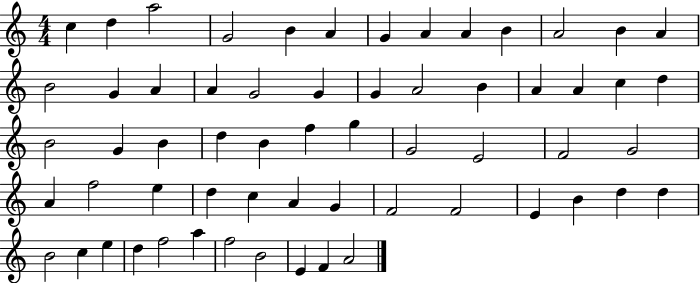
C5/q D5/q A5/h G4/h B4/q A4/q G4/q A4/q A4/q B4/q A4/h B4/q A4/q B4/h G4/q A4/q A4/q G4/h G4/q G4/q A4/h B4/q A4/q A4/q C5/q D5/q B4/h G4/q B4/q D5/q B4/q F5/q G5/q G4/h E4/h F4/h G4/h A4/q F5/h E5/q D5/q C5/q A4/q G4/q F4/h F4/h E4/q B4/q D5/q D5/q B4/h C5/q E5/q D5/q F5/h A5/q F5/h B4/h E4/q F4/q A4/h